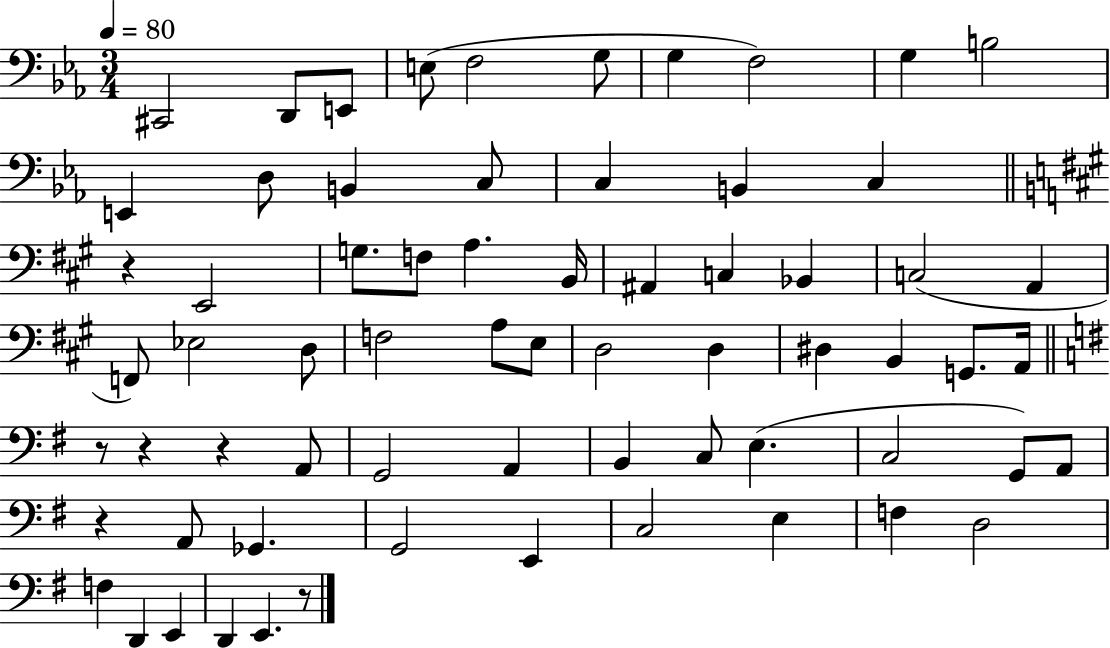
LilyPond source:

{
  \clef bass
  \numericTimeSignature
  \time 3/4
  \key ees \major
  \tempo 4 = 80
  cis,2 d,8 e,8 | e8( f2 g8 | g4 f2) | g4 b2 | \break e,4 d8 b,4 c8 | c4 b,4 c4 | \bar "||" \break \key a \major r4 e,2 | g8. f8 a4. b,16 | ais,4 c4 bes,4 | c2( a,4 | \break f,8) ees2 d8 | f2 a8 e8 | d2 d4 | dis4 b,4 g,8. a,16 | \break \bar "||" \break \key g \major r8 r4 r4 a,8 | g,2 a,4 | b,4 c8 e4.( | c2 g,8) a,8 | \break r4 a,8 ges,4. | g,2 e,4 | c2 e4 | f4 d2 | \break f4 d,4 e,4 | d,4 e,4. r8 | \bar "|."
}